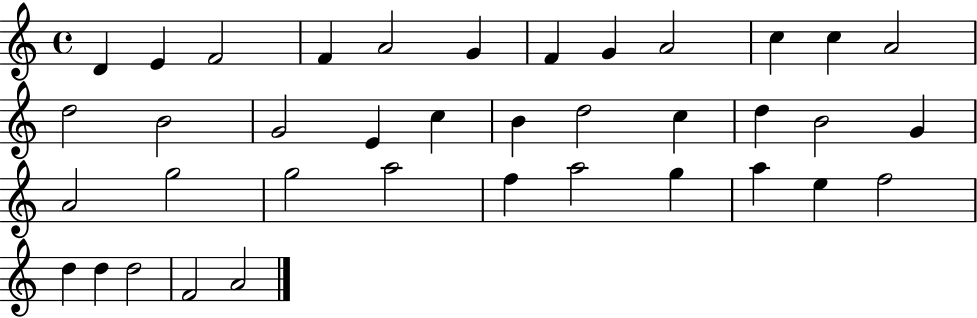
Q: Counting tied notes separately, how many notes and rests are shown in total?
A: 38